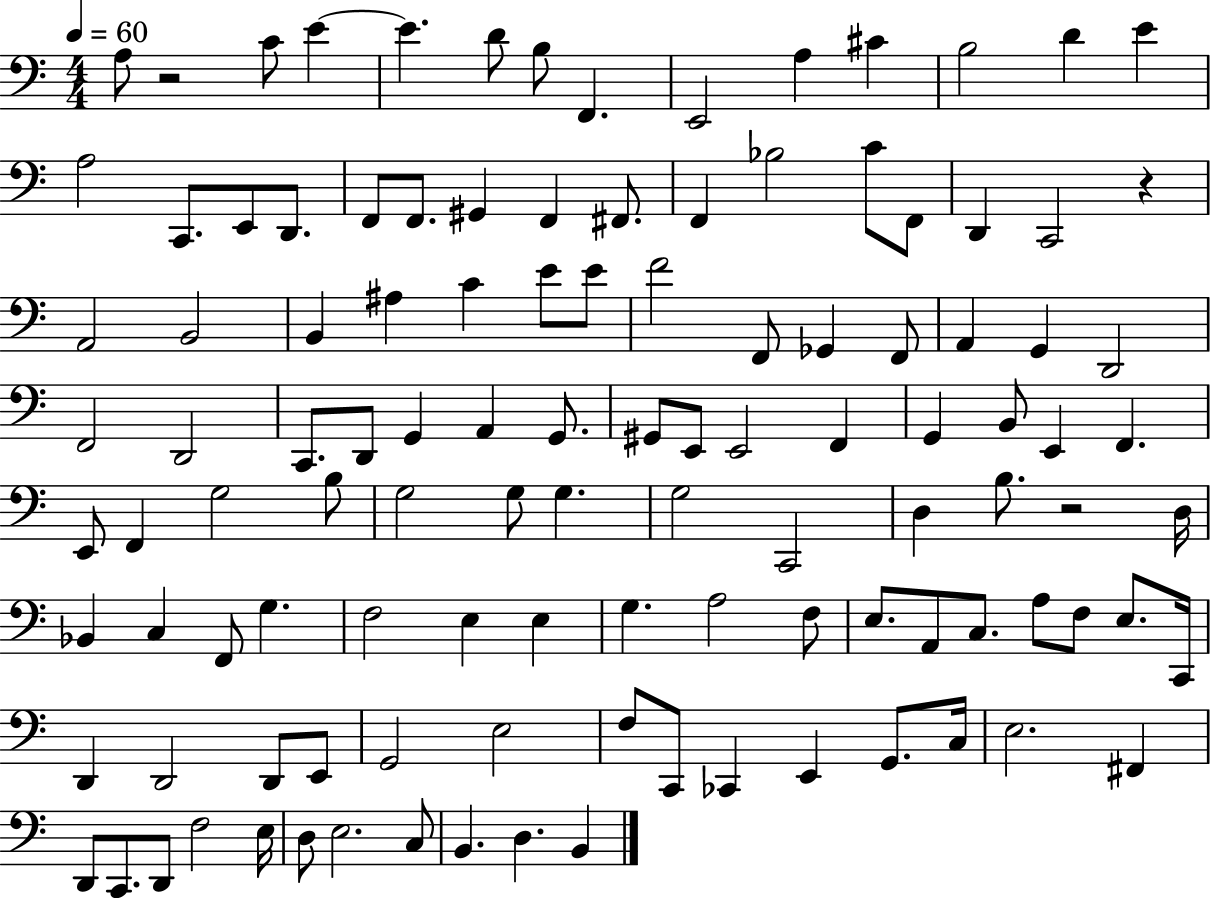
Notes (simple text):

A3/e R/h C4/e E4/q E4/q. D4/e B3/e F2/q. E2/h A3/q C#4/q B3/h D4/q E4/q A3/h C2/e. E2/e D2/e. F2/e F2/e. G#2/q F2/q F#2/e. F2/q Bb3/h C4/e F2/e D2/q C2/h R/q A2/h B2/h B2/q A#3/q C4/q E4/e E4/e F4/h F2/e Gb2/q F2/e A2/q G2/q D2/h F2/h D2/h C2/e. D2/e G2/q A2/q G2/e. G#2/e E2/e E2/h F2/q G2/q B2/e E2/q F2/q. E2/e F2/q G3/h B3/e G3/h G3/e G3/q. G3/h C2/h D3/q B3/e. R/h D3/s Bb2/q C3/q F2/e G3/q. F3/h E3/q E3/q G3/q. A3/h F3/e E3/e. A2/e C3/e. A3/e F3/e E3/e. C2/s D2/q D2/h D2/e E2/e G2/h E3/h F3/e C2/e Cb2/q E2/q G2/e. C3/s E3/h. F#2/q D2/e C2/e. D2/e F3/h E3/s D3/e E3/h. C3/e B2/q. D3/q. B2/q